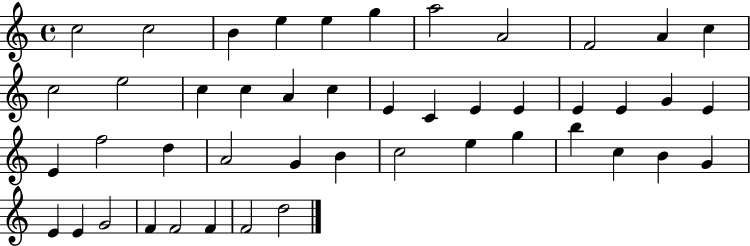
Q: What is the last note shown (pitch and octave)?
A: D5